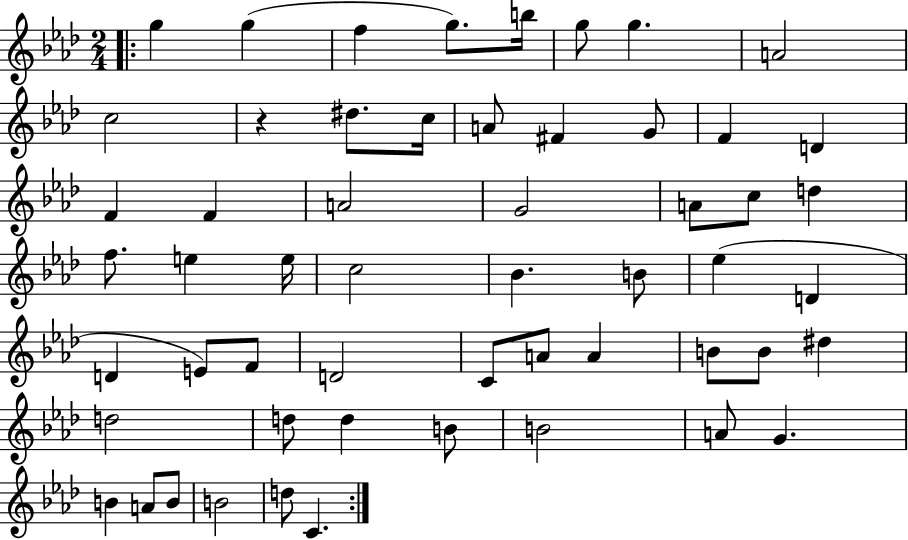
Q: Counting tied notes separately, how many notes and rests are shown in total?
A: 55